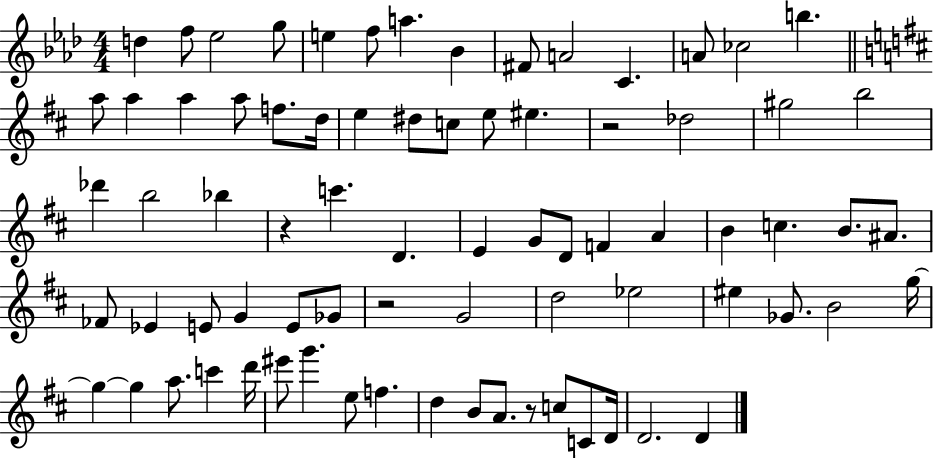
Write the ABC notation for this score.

X:1
T:
M:4/4
L:1/8
K:Ab
=d2 f e4 g | =e2 f =a3 B2 | ^F =A4 C3 | =A _c4 =b3 ||
K:D
a a2 a2 a =f3/2 d/2 | e2 ^d =c e ^e3 | z4 _d4 | ^g4 b4 |
_d'2 b4 _b2 | z2 =c'3 D3 | E2 G D =F2 A2 | B2 =c3 B3/2 ^A3/2 |
_F _E2 =E G2 =E _G | z4 G4 | d4 _e4 | ^e2 _G3/2 B4 =g/2- |
g2- g2 a3/2 =c'2 d'/2 | ^e' g'3 =e =f3 | d2 B A3/2 z =c =C D/2 | D6 D2 |]